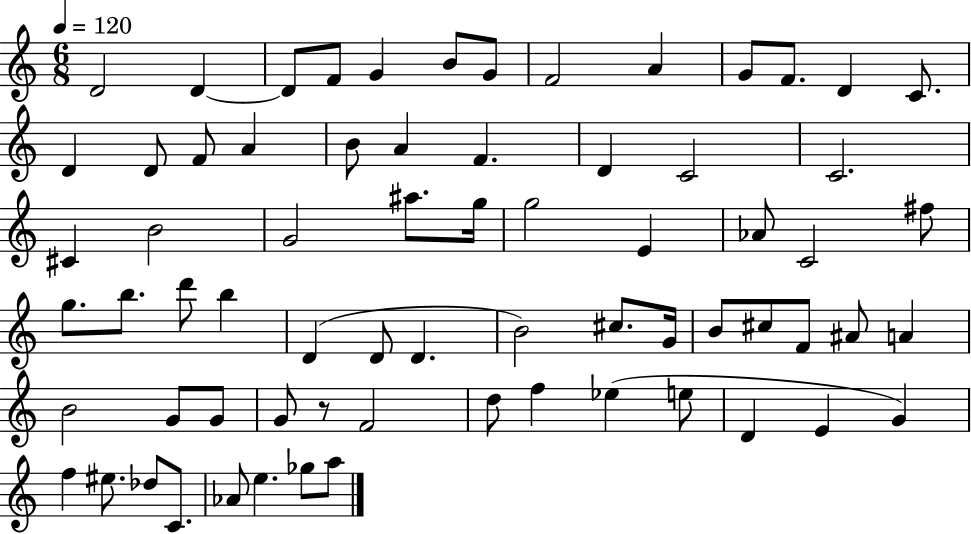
X:1
T:
M:6/8
L:1/8
Q:1/4=120
K:C
D4 D2- | D F G2 B G | F4 A2 | G F3/2 D2 C3/2 |
D2 D F A2 | B A2 F3 | D2 C4 | C6 |
^C2 B4 | G4 ^a3/2 g/2 | g4 E2 | _A C4 ^f |
g3/2 b3/2 d' b2 | (D2 D D3 | B4) ^c3/2 G/2 | B ^c F ^A =A2 |
B4 G G | G z F4 | d f2 (_e2 =e | D2 E2 G2) |
f2 ^e3/2 _d C3/2 | _A e3 _g =a |]